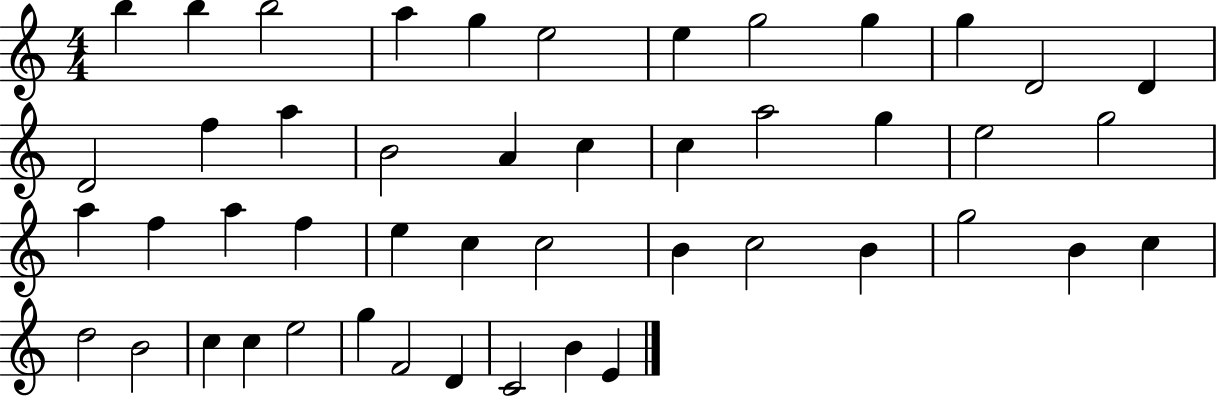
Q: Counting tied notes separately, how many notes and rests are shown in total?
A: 47